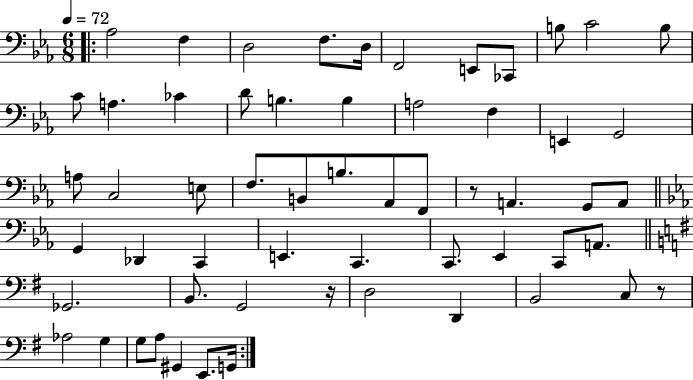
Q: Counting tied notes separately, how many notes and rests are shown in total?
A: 58